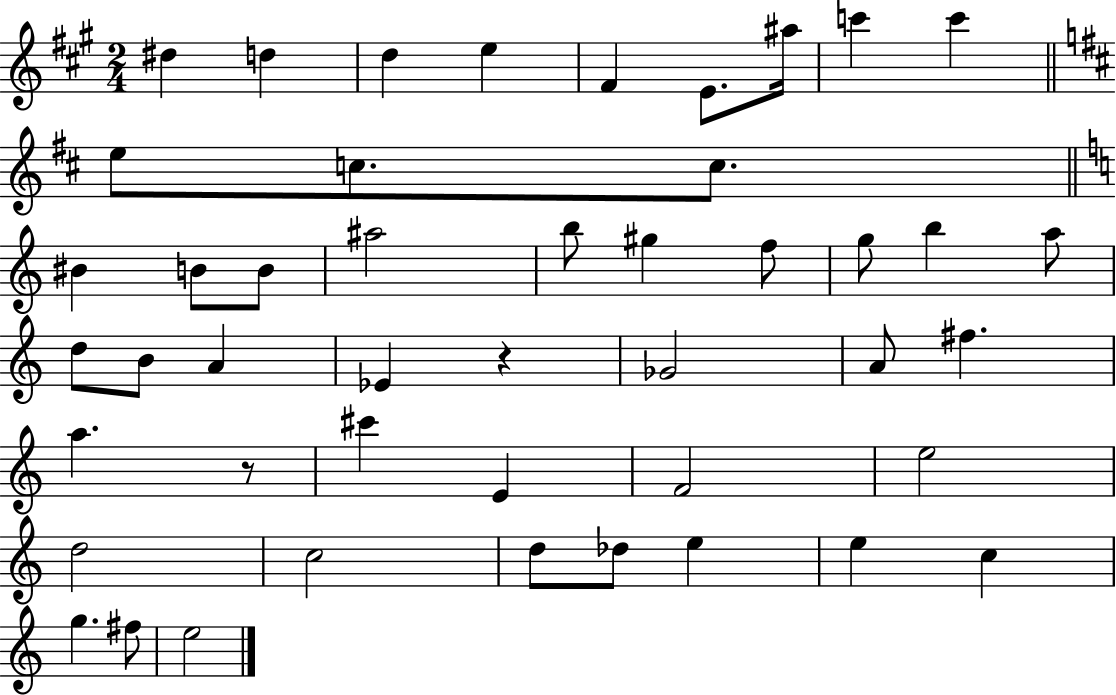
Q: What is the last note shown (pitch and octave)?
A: E5